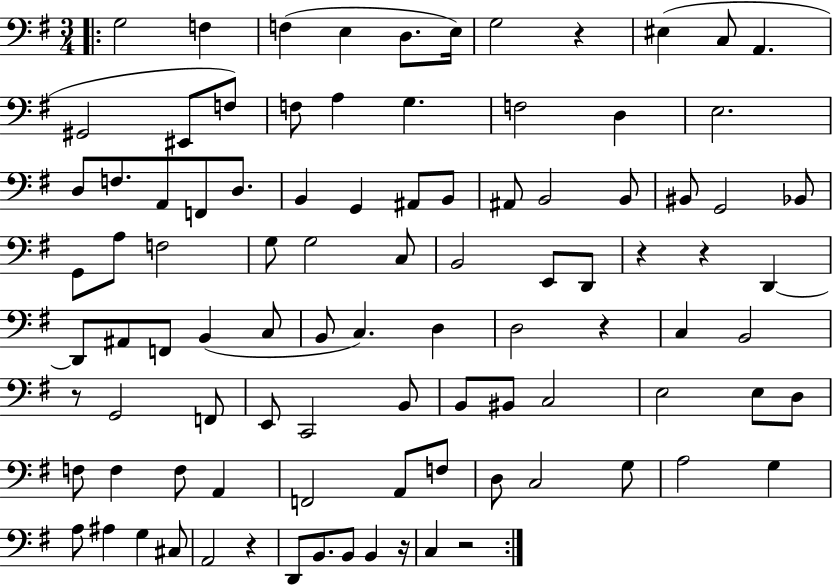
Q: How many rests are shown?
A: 8